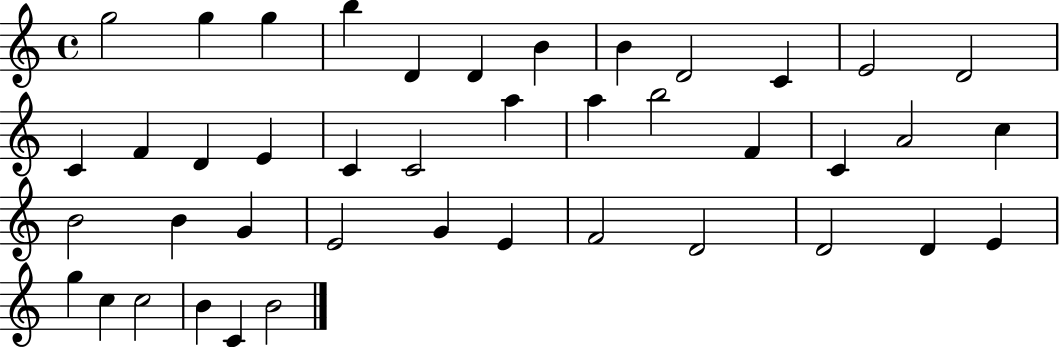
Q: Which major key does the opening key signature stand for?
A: C major